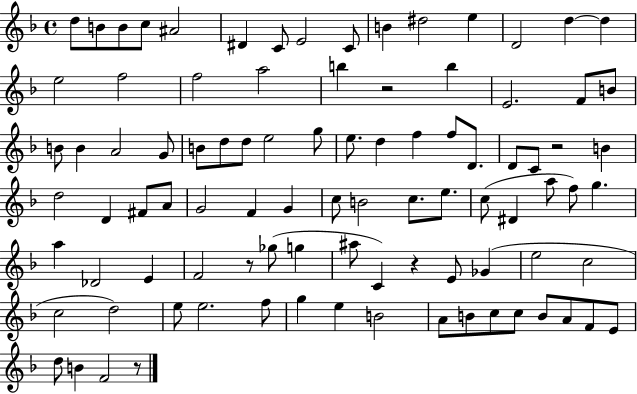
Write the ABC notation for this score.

X:1
T:
M:C
L:1/8
K:F
d =B =B c ^A4 | ^D2 C E4 C | =B2 ^d4 e2 | D4 d2- d2 |
e4 f4 | f4 a4 | =b2 z4 =b2 | E6 F =B |
=B =B2 A4 G | =B d d e4 g | e3/2 d2 f2 f D3/2 | D C z4 =B2 |
d4 D2 ^F A | G4 F2 G2 | c =B4 c3/2 e3/2 | (c ^D2 a f) g3 |
a2 _D4 E2 | F4 z (_g =g2 | ^a C2) z2 E (_G2 | e4 c4 |
c4 d4) | e e6 f | g2 e2 =B4 | A =B c c =B A F E |
d =B2 F4 z |]